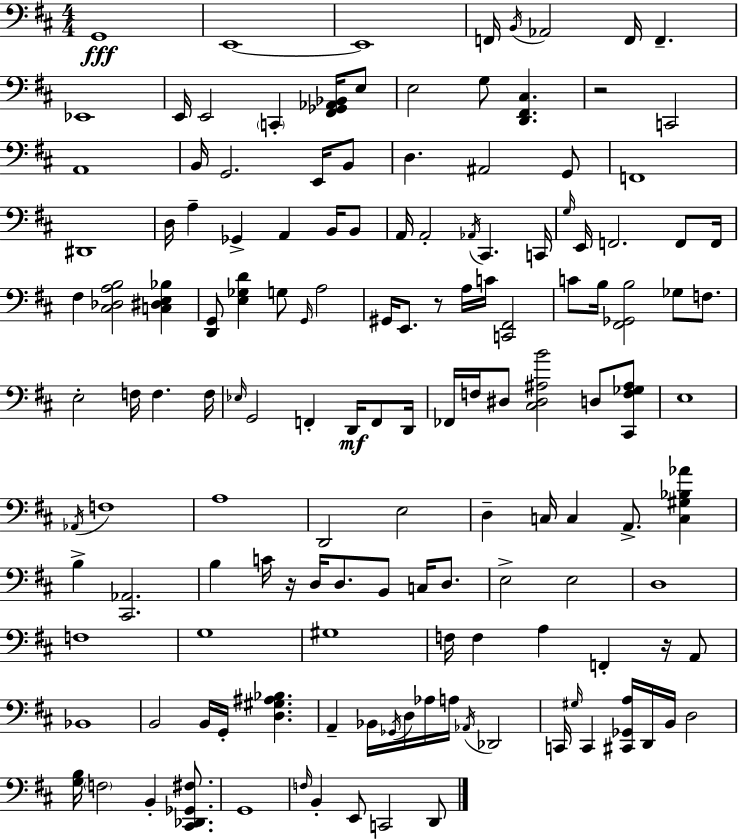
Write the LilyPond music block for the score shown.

{
  \clef bass
  \numericTimeSignature
  \time 4/4
  \key d \major
  g,1\fff | e,1~ | e,1 | f,16 \acciaccatura { b,16 } aes,2 f,16 f,4.-- | \break ees,1 | e,16 e,2 \parenthesize c,4-. <fis, ges, aes, bes,>16 e8 | e2 g8 <d, fis, cis>4. | r2 c,2 | \break a,1 | b,16 g,2. e,16 b,8 | d4. ais,2 g,8 | f,1 | \break dis,1 | d16 a4-- ges,4-> a,4 b,16 b,8 | a,16 a,2-. \acciaccatura { aes,16 } cis,4. c,16 | \grace { g16 } e,16 f,2. f,8 f,16 | \break fis4 <cis des a b>2 <c dis e bes>4 | <d, g,>8 <e ges d'>4 g8 \grace { g,16 } a2 | gis,16 e,8. r8 a16 c'16 <c, fis,>2 | c'8 b16 <fis, ges, b>2 ges8 f8. | \break e2-. f16 f4. f16 | \grace { ees16 } g,2 f,4-. d,16\mf f,8 d,16 | fes,16 f16 dis8 <cis dis ais b'>2 d8 <cis, f ges ais>8 | e1 | \break \acciaccatura { aes,16 } f1 | a1 | d,2 e2 | d4-- c16 c4 a,8.-> <c gis bes aes'>4 | \break b4-> <cis, aes,>2. | b4 c'16 r16 d16 d8. b,8 c16 d8. | e2-> e2 | d1 | \break f1 | g1 | gis1 | f16 f4 a4 f,4-. r16 a,8 | \break bes,1 | b,2 b,16 g,16-. <d gis ais bes>4. | a,4-- bes,16 \acciaccatura { ges,16 } d16 aes16 a16 \acciaccatura { aes,16 } des,2 | c,16 \grace { gis16 } c,4 <cis, ges, a>16 d,16 b,16 d2 | \break <g b>16 \parenthesize f2 b,4-. <cis, des, ges, fis>8. | g,1 | \grace { f16 } b,4-. e,8 c,2 d,8 | \bar "|."
}